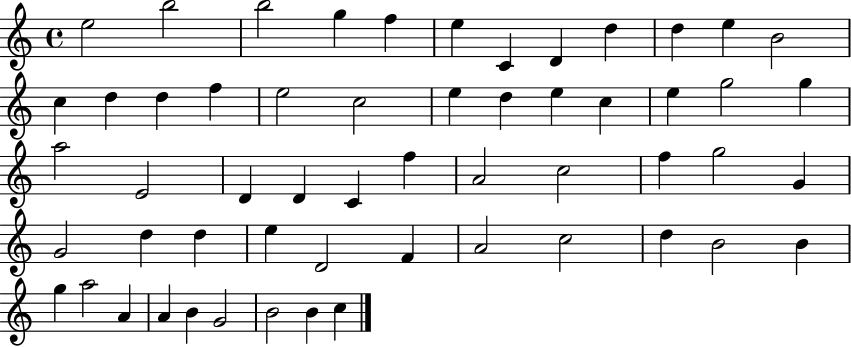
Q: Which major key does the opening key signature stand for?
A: C major